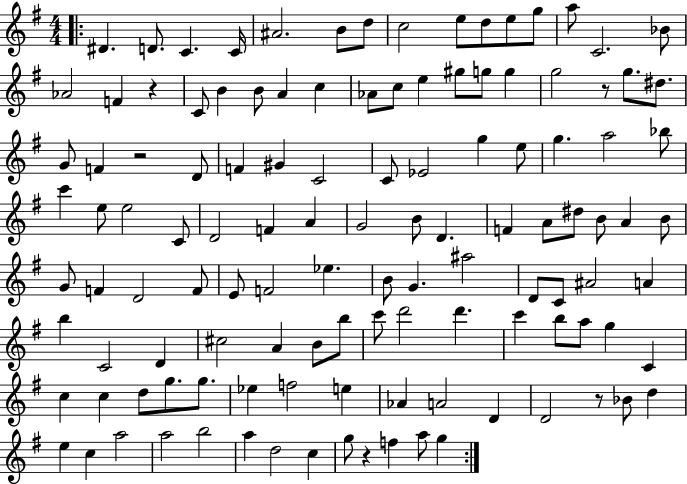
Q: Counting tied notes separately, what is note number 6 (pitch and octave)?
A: B4